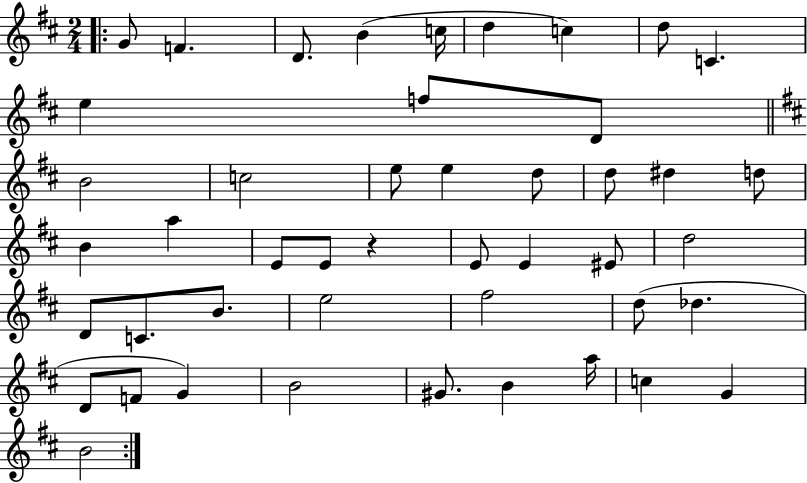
X:1
T:
M:2/4
L:1/8
K:D
|: G =F3 | D3/2 (B2 =c/2 | d2 =c2) | d =C3 |
e2 =f D ||
K:D
B4 | =c4 | e e2 d | d ^d2 =d |
B2 a2 | E E z2 | E E2 ^E | d4 |
D =C3/2 B3/2 | e4 | f4 | (d _d3 |
D =F G2) | B4 | ^G3/2 B2 a/2 | =c2 G2 |
B4 :|